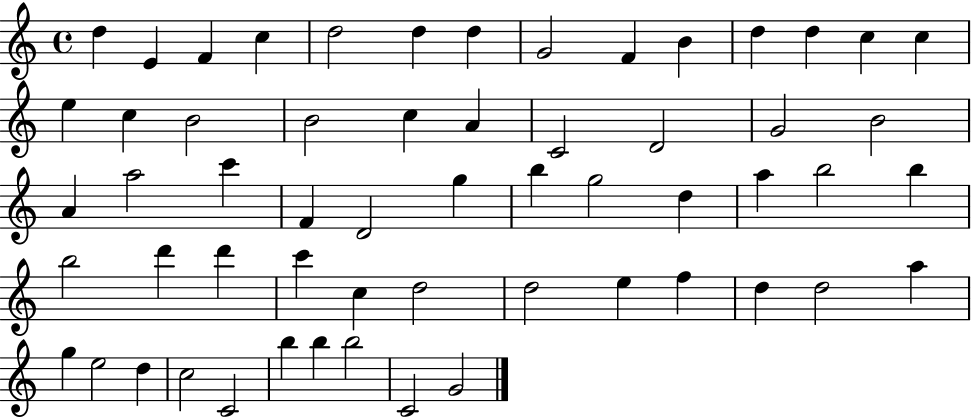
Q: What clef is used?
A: treble